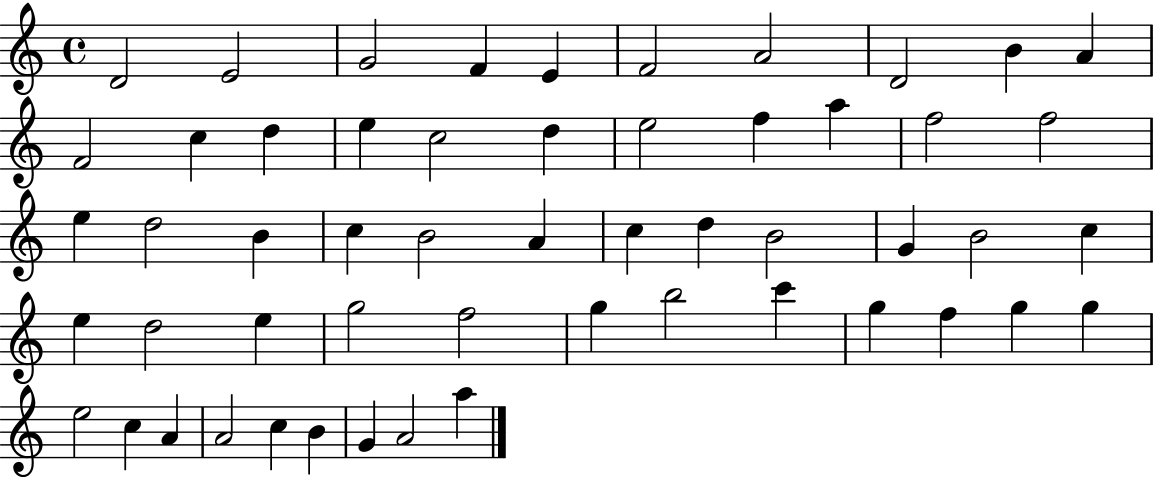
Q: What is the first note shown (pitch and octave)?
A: D4